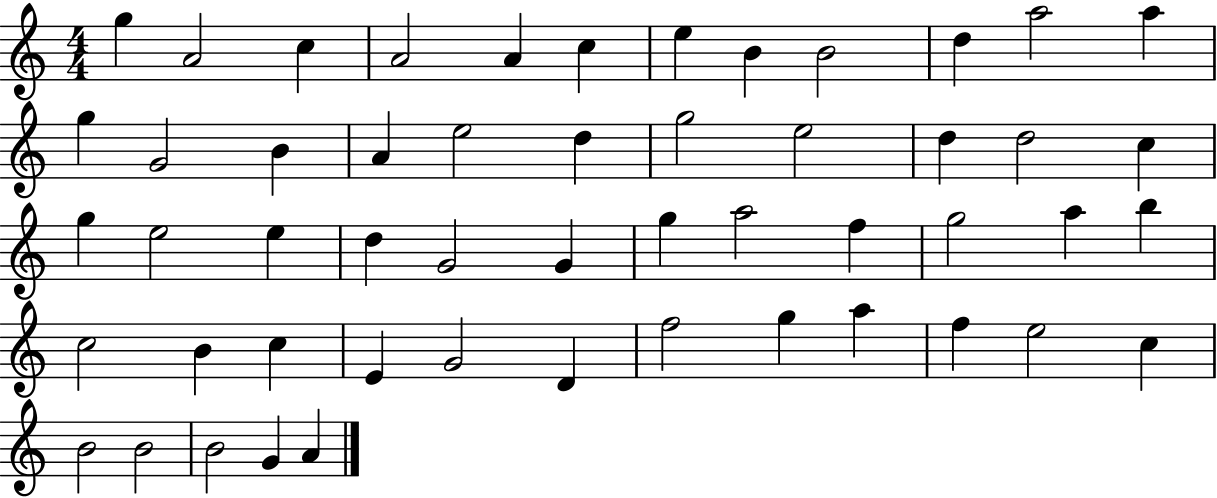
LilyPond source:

{
  \clef treble
  \numericTimeSignature
  \time 4/4
  \key c \major
  g''4 a'2 c''4 | a'2 a'4 c''4 | e''4 b'4 b'2 | d''4 a''2 a''4 | \break g''4 g'2 b'4 | a'4 e''2 d''4 | g''2 e''2 | d''4 d''2 c''4 | \break g''4 e''2 e''4 | d''4 g'2 g'4 | g''4 a''2 f''4 | g''2 a''4 b''4 | \break c''2 b'4 c''4 | e'4 g'2 d'4 | f''2 g''4 a''4 | f''4 e''2 c''4 | \break b'2 b'2 | b'2 g'4 a'4 | \bar "|."
}